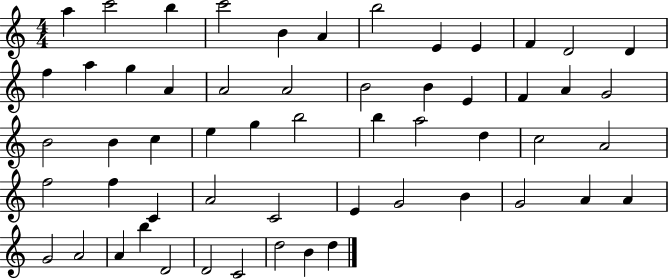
X:1
T:
M:4/4
L:1/8
K:C
a2 c'4 b2 | c'4 B2 A2 | b4 E2 E2 | F2 D4 D2 |
f2 a2 g2 A2 | A4 A4 | B4 B2 E2 | F2 A2 G4 |
B4 B2 c2 | e2 g2 b4 | b2 a4 d2 | c4 A4 |
f4 f2 C2 | A4 C4 | E2 G4 B2 | G4 A2 A2 |
G4 A4 | A2 b2 D4 | D4 C4 | d4 B2 d2 |]